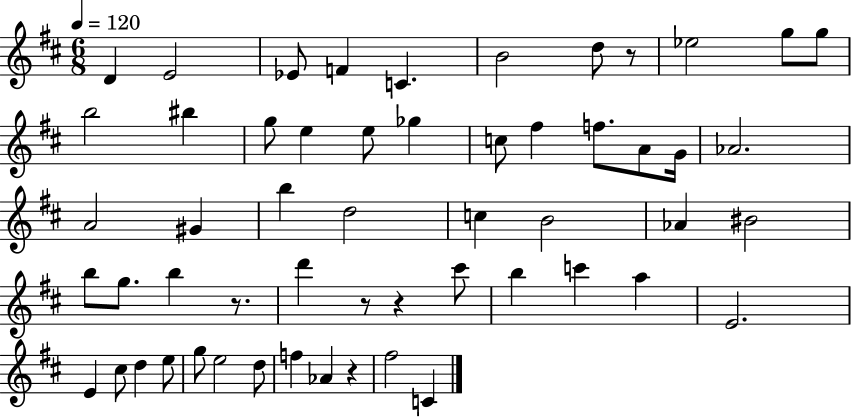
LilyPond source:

{
  \clef treble
  \numericTimeSignature
  \time 6/8
  \key d \major
  \tempo 4 = 120
  d'4 e'2 | ees'8 f'4 c'4. | b'2 d''8 r8 | ees''2 g''8 g''8 | \break b''2 bis''4 | g''8 e''4 e''8 ges''4 | c''8 fis''4 f''8. a'8 g'16 | aes'2. | \break a'2 gis'4 | b''4 d''2 | c''4 b'2 | aes'4 bis'2 | \break b''8 g''8. b''4 r8. | d'''4 r8 r4 cis'''8 | b''4 c'''4 a''4 | e'2. | \break e'4 cis''8 d''4 e''8 | g''8 e''2 d''8 | f''4 aes'4 r4 | fis''2 c'4 | \break \bar "|."
}